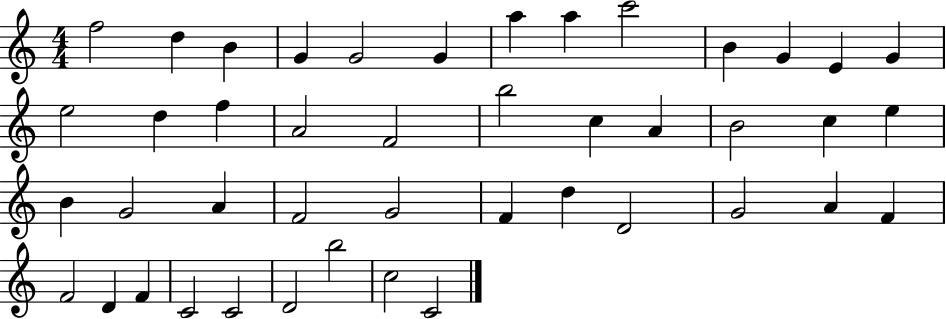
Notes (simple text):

F5/h D5/q B4/q G4/q G4/h G4/q A5/q A5/q C6/h B4/q G4/q E4/q G4/q E5/h D5/q F5/q A4/h F4/h B5/h C5/q A4/q B4/h C5/q E5/q B4/q G4/h A4/q F4/h G4/h F4/q D5/q D4/h G4/h A4/q F4/q F4/h D4/q F4/q C4/h C4/h D4/h B5/h C5/h C4/h